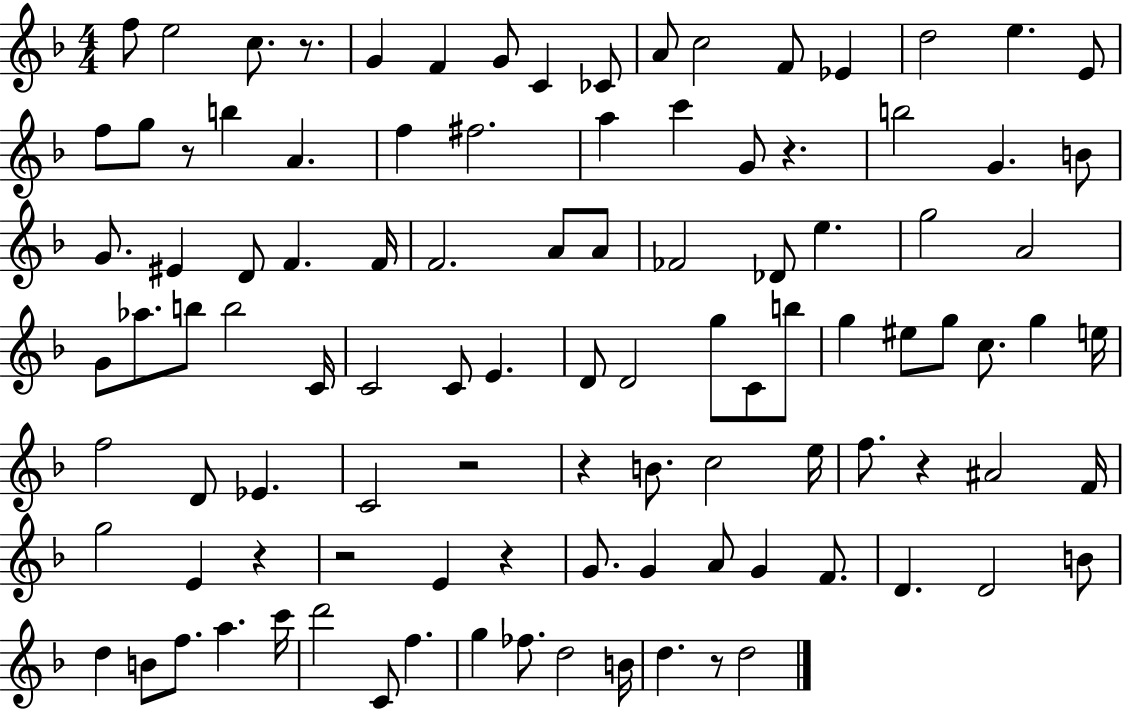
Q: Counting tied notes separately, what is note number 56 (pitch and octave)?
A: G5